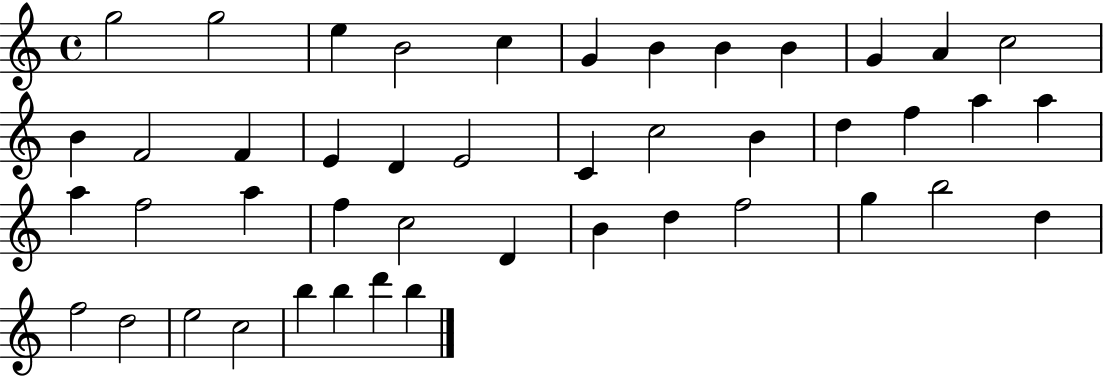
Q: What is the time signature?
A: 4/4